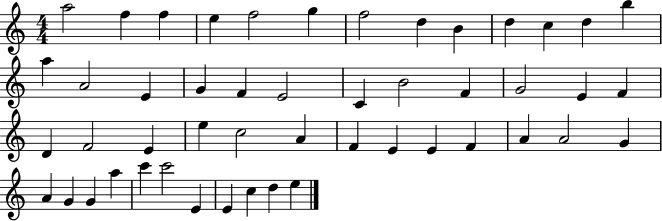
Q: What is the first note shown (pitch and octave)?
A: A5